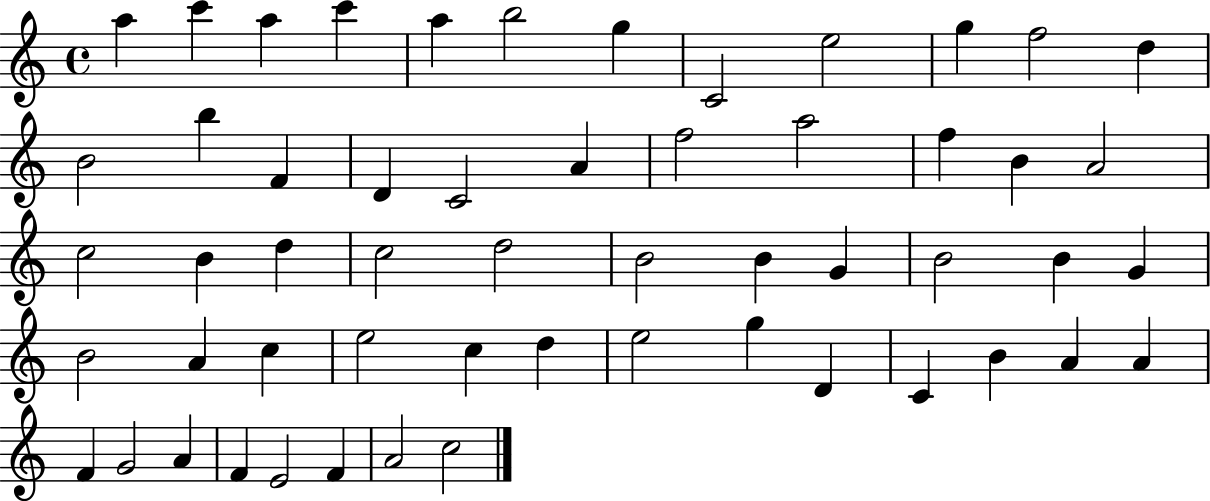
A5/q C6/q A5/q C6/q A5/q B5/h G5/q C4/h E5/h G5/q F5/h D5/q B4/h B5/q F4/q D4/q C4/h A4/q F5/h A5/h F5/q B4/q A4/h C5/h B4/q D5/q C5/h D5/h B4/h B4/q G4/q B4/h B4/q G4/q B4/h A4/q C5/q E5/h C5/q D5/q E5/h G5/q D4/q C4/q B4/q A4/q A4/q F4/q G4/h A4/q F4/q E4/h F4/q A4/h C5/h